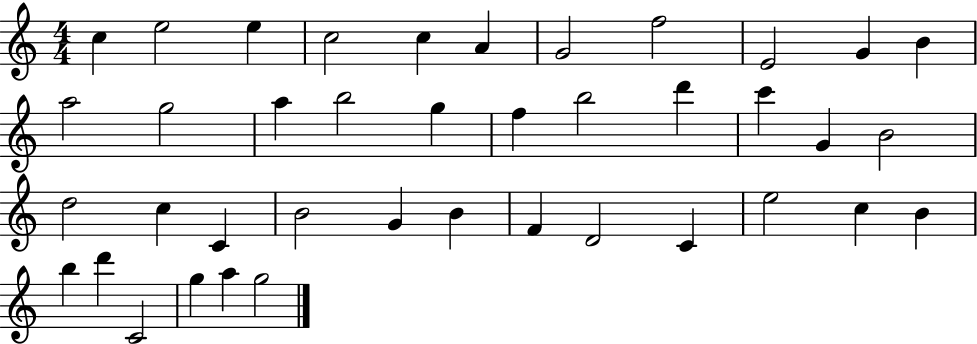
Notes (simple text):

C5/q E5/h E5/q C5/h C5/q A4/q G4/h F5/h E4/h G4/q B4/q A5/h G5/h A5/q B5/h G5/q F5/q B5/h D6/q C6/q G4/q B4/h D5/h C5/q C4/q B4/h G4/q B4/q F4/q D4/h C4/q E5/h C5/q B4/q B5/q D6/q C4/h G5/q A5/q G5/h